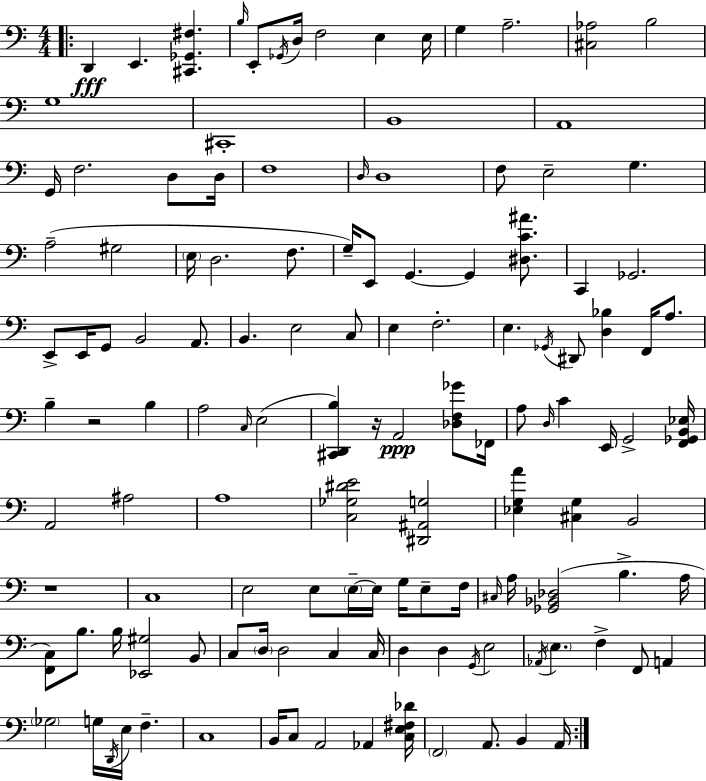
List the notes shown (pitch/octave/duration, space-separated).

D2/q E2/q. [C#2,Gb2,F#3]/q. {B3/s} E2/e {Gb2/s} D3/s F3/h E3/q E3/s G3/q A3/h. [C#3,Ab3]/h B3/h G3/w C#2/w B2/w A2/w G2/s F3/h. D3/e D3/s F3/w {D3/s} D3/w F3/e E3/h G3/q. A3/h G#3/h E3/s D3/h. F3/e. G3/s E2/e G2/q. G2/q [D#3,C4,A#4]/e. C2/q Gb2/h. E2/e E2/s G2/e B2/h A2/e. B2/q. E3/h C3/e E3/q F3/h. E3/q. {Gb2/s} D#2/e [D3,Bb3]/q F2/s A3/e. B3/q R/h B3/q A3/h {C3/s} E3/h [C#2,D2,B3]/q R/s A2/h [Db3,F3,Gb4]/e Fb2/s A3/e {D3/s} C4/q E2/s G2/h [F2,Gb2,B2,Eb3]/s A2/h A#3/h A3/w [C3,Gb3,D#4,E4]/h [D#2,A#2,G3]/h [Eb3,G3,A4]/q [C#3,G3]/q B2/h R/w C3/w E3/h E3/e E3/s E3/s G3/s E3/e F3/s {C#3/s} A3/s [Gb2,Bb2,Db3]/h B3/q. A3/s [F2,C3]/e B3/e. B3/s [Eb2,G#3]/h B2/e C3/e D3/s D3/h C3/q C3/s D3/q D3/q {G2/s} E3/h {Ab2/s} E3/q. F3/q F2/e A2/q Gb3/h G3/s {D2/s} E3/s F3/q. C3/w B2/s C3/e A2/h Ab2/q [C3,E3,F#3,Db4]/s F2/h A2/e. B2/q A2/s